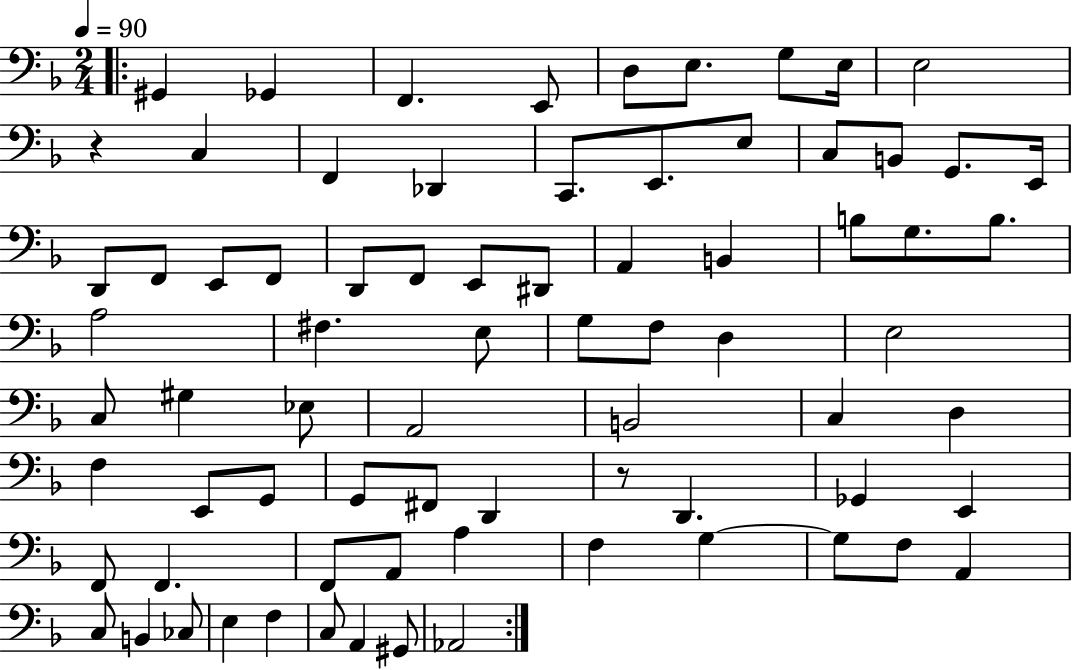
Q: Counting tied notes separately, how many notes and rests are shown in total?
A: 76